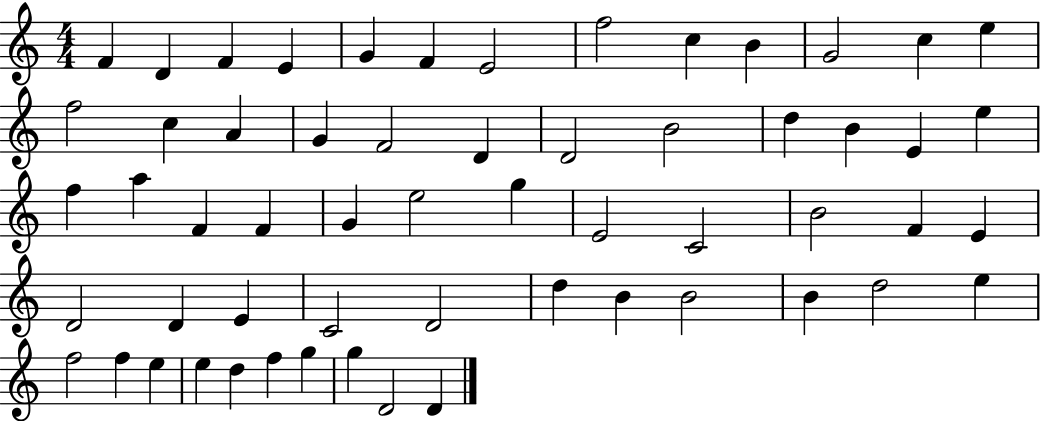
X:1
T:
M:4/4
L:1/8
K:C
F2 D2 F2 E2 | G2 F2 E4 | f4 c2 B2 | G4 c2 e2 |
f4 c2 A2 | G2 F4 D2 | D4 B4 | d2 B2 E2 e2 |
f2 a2 F2 F2 | G2 e4 g2 | E4 C4 | B4 F2 E2 |
D4 D2 E2 | C4 D4 | d2 B2 B4 | B2 d4 e2 |
f4 f2 e2 | e2 d2 f2 g2 | g2 D4 D2 |]